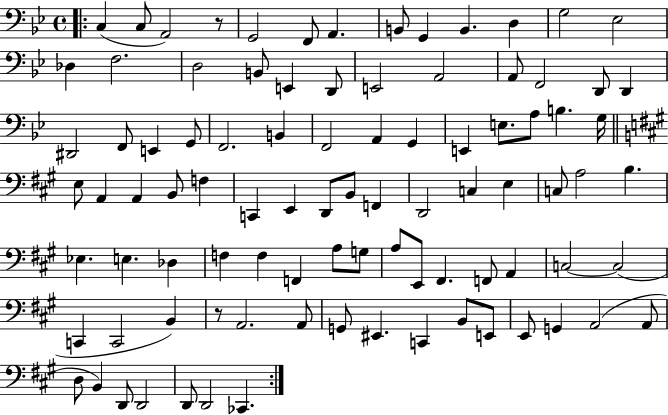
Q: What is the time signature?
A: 4/4